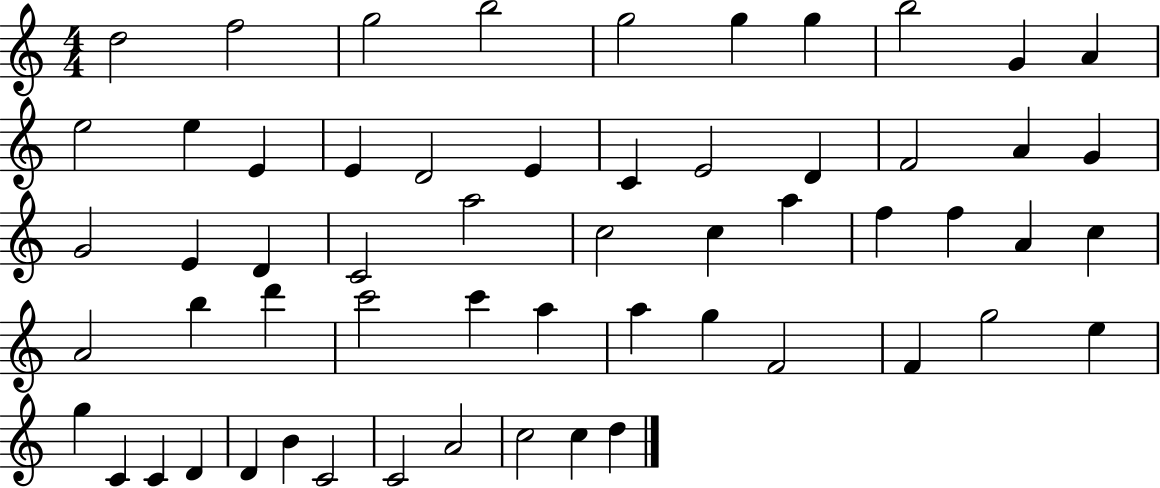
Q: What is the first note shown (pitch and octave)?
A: D5